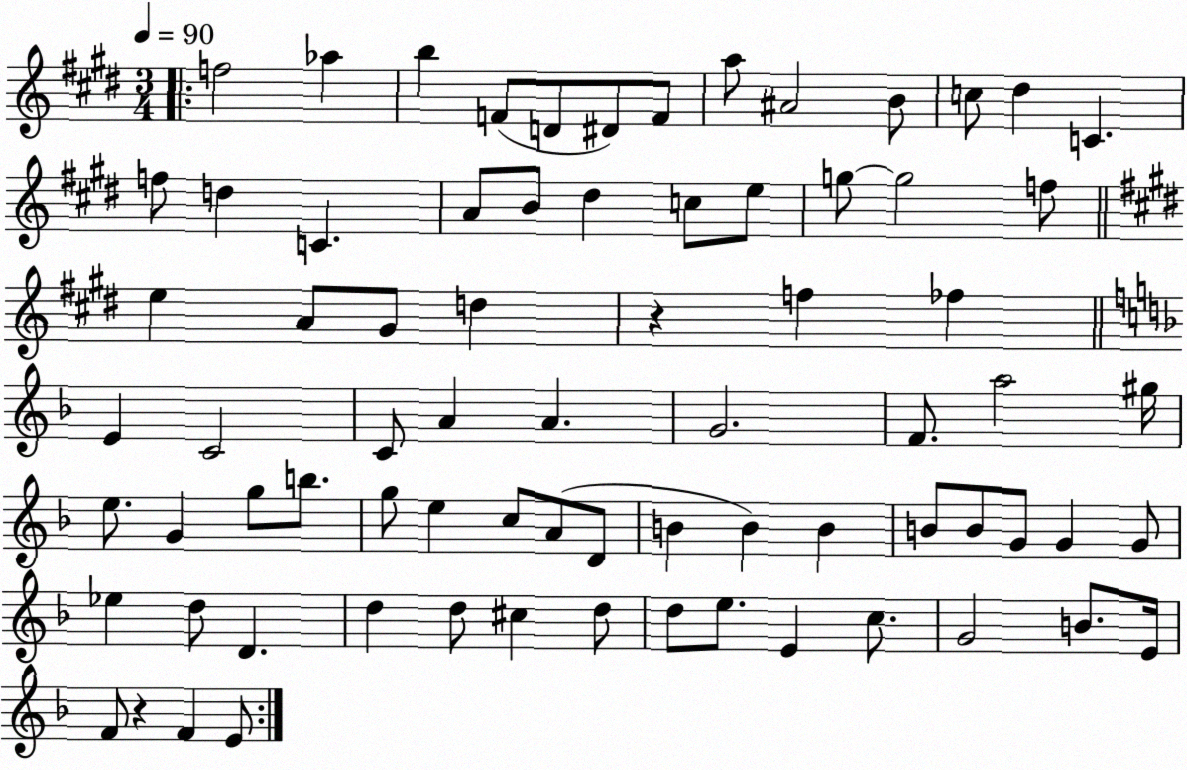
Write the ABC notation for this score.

X:1
T:
M:3/4
L:1/8
Q:1/4=90
K:E
|: =f4 _a2 | b2 (=F =D ^D) =F | a ^A4 B | =c d2 =C3 |
=f =d2 =C3 | A B d2 =c e | =g- =g4 =f ||
K:E
e2 A G =d2 | z2 =f2 _f2 ||
K:F
E2 C4 | C A2 A3 | G6 | F3/2 a4 ^g/2 |
e3/2 G2 g =b3/2 | g e2 c (A D | =B2 =B2) =B2 | =B =B G G2 G |
_e2 d D3 | d2 d ^c2 d | d e3/2 E2 c3/2 | G4 =B3/2 E/2 |
F z2 F2 E :|